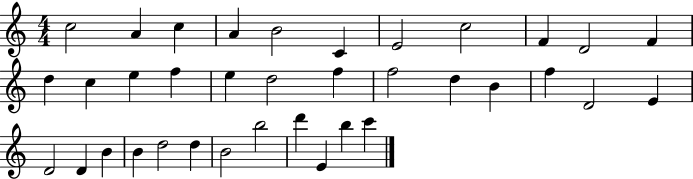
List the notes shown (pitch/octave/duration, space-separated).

C5/h A4/q C5/q A4/q B4/h C4/q E4/h C5/h F4/q D4/h F4/q D5/q C5/q E5/q F5/q E5/q D5/h F5/q F5/h D5/q B4/q F5/q D4/h E4/q D4/h D4/q B4/q B4/q D5/h D5/q B4/h B5/h D6/q E4/q B5/q C6/q